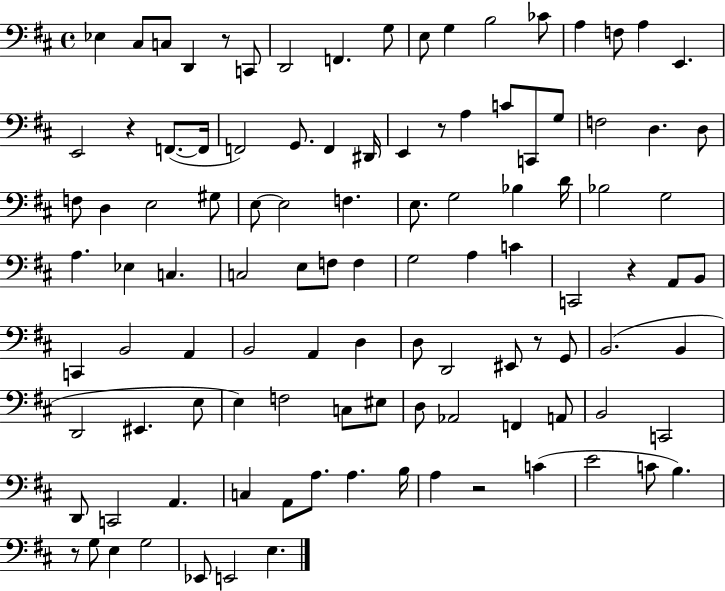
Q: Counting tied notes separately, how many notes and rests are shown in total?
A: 108